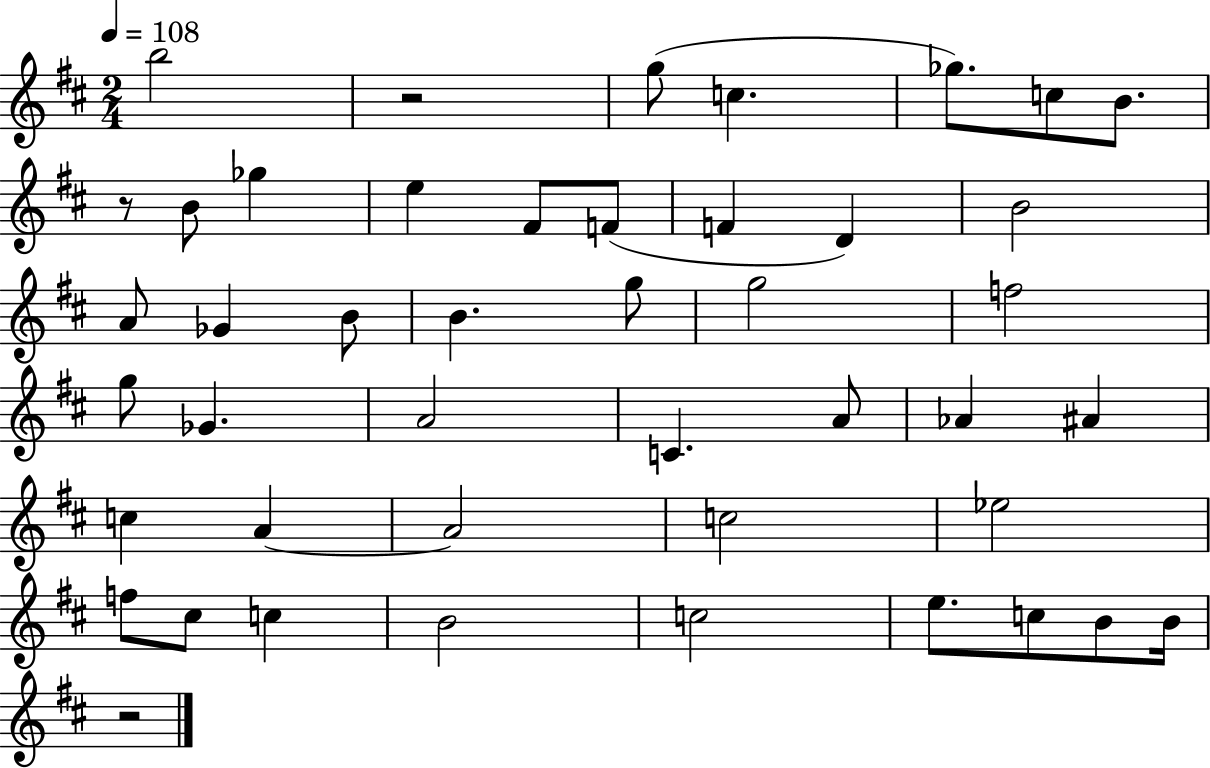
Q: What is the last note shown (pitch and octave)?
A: B4